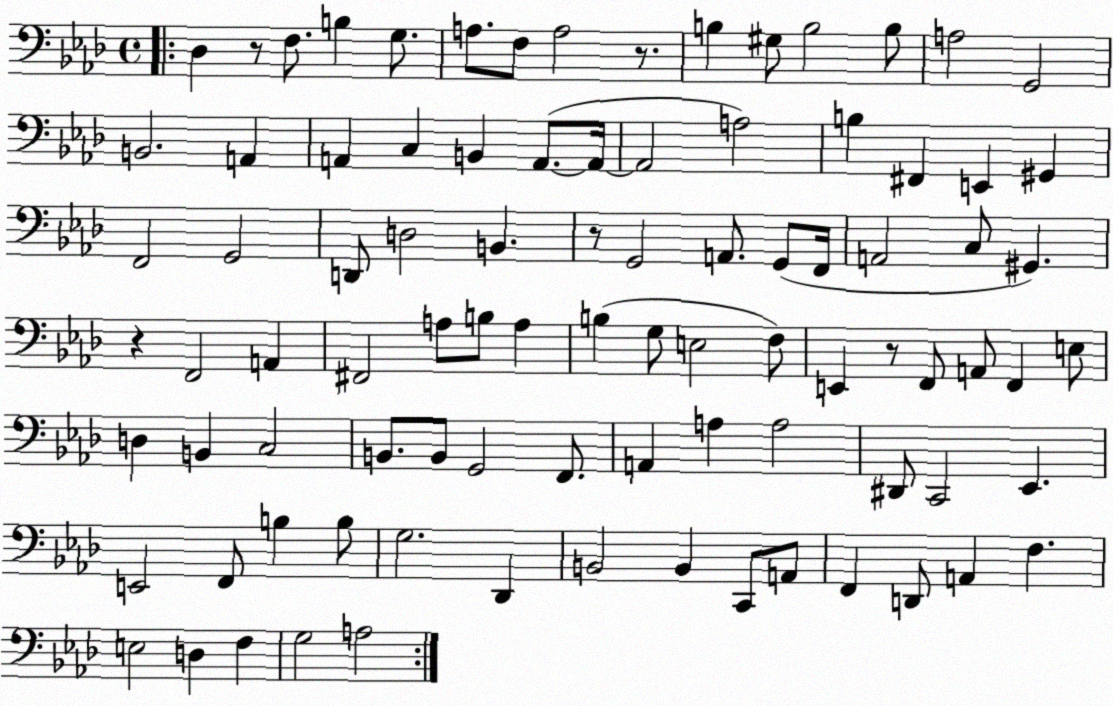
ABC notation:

X:1
T:
M:C
L:1/8
K:Ab clef=bass
|: D,2 z F,3/2 =B,2 G,3/2 | =A,3/2 F, =A,4 z3/2 | =B,2 ^G, =B,4 =B, | =A,4 G,,4 |
=B,,6 =A,,2 | =A,,2 C,2 =B,,2 (=A,,3/2- =A,,/2- | =A,,4 =A,4) | =B,2 ^F,,2 =E,,2 ^G,,2 |
F,,4 G,,4 | =D,, =D,4 =B,,3 | z G,,4 =A,,3/2 (G,, F,,/2 | =A,,4 C, ^G,,3) |
z2 F,,4 =A,,2 | ^F,,4 =A, =B, =A,2 | (=B,2 G, =E,4 F,) | =E,,2 z F,, =A,, F,,2 =E, |
=D,2 =B,,2 C,4 | =B,,3/2 =B,, G,,4 F,,3/2 | =A,,2 =A,2 =A,4 | ^D,, C,,4 E,,3 |
=E,,4 F,, =B,2 =B, | G,6 D,,2 | =B,,4 =B,,2 C,, =A,, | F,,2 =D,, =A,,2 F,3 |
=E,4 =D,2 F,2 | G,4 =A,4 :|